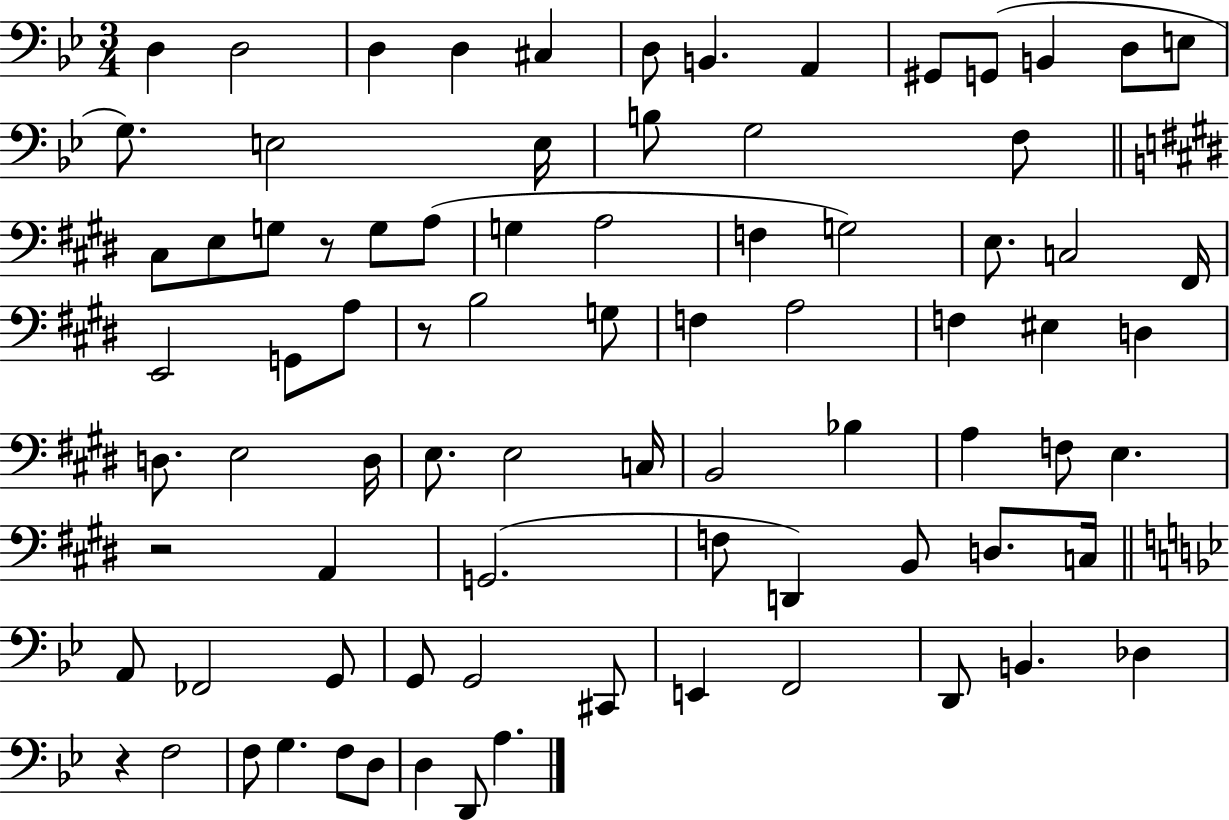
D3/q D3/h D3/q D3/q C#3/q D3/e B2/q. A2/q G#2/e G2/e B2/q D3/e E3/e G3/e. E3/h E3/s B3/e G3/h F3/e C#3/e E3/e G3/e R/e G3/e A3/e G3/q A3/h F3/q G3/h E3/e. C3/h F#2/s E2/h G2/e A3/e R/e B3/h G3/e F3/q A3/h F3/q E#3/q D3/q D3/e. E3/h D3/s E3/e. E3/h C3/s B2/h Bb3/q A3/q F3/e E3/q. R/h A2/q G2/h. F3/e D2/q B2/e D3/e. C3/s A2/e Fb2/h G2/e G2/e G2/h C#2/e E2/q F2/h D2/e B2/q. Db3/q R/q F3/h F3/e G3/q. F3/e D3/e D3/q D2/e A3/q.